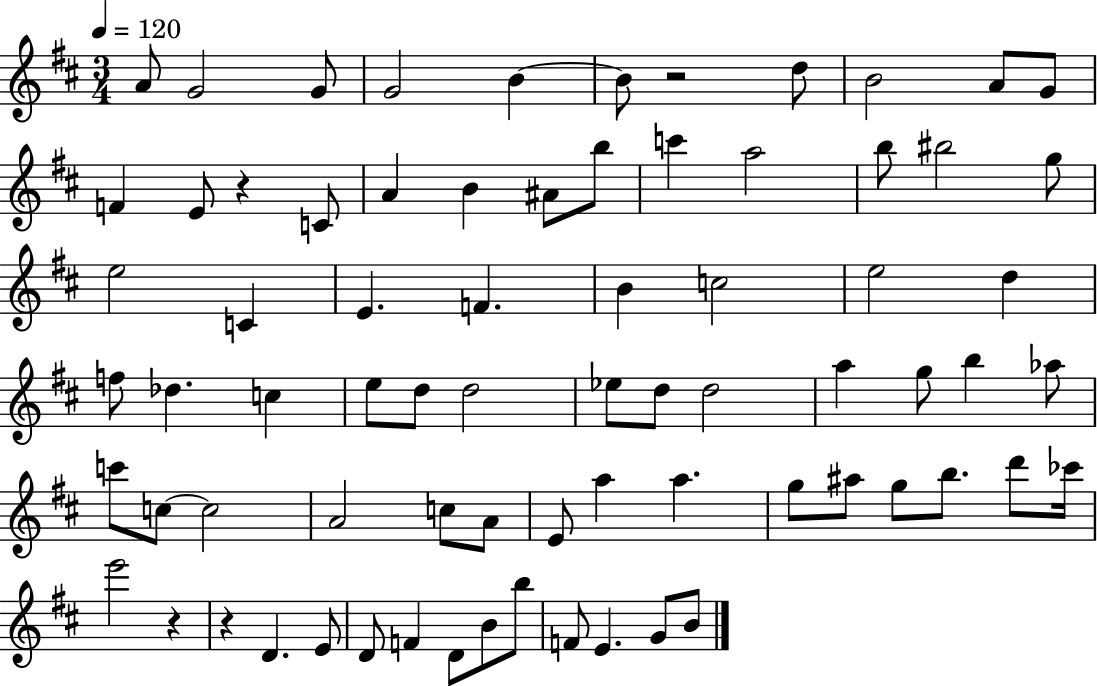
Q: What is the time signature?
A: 3/4